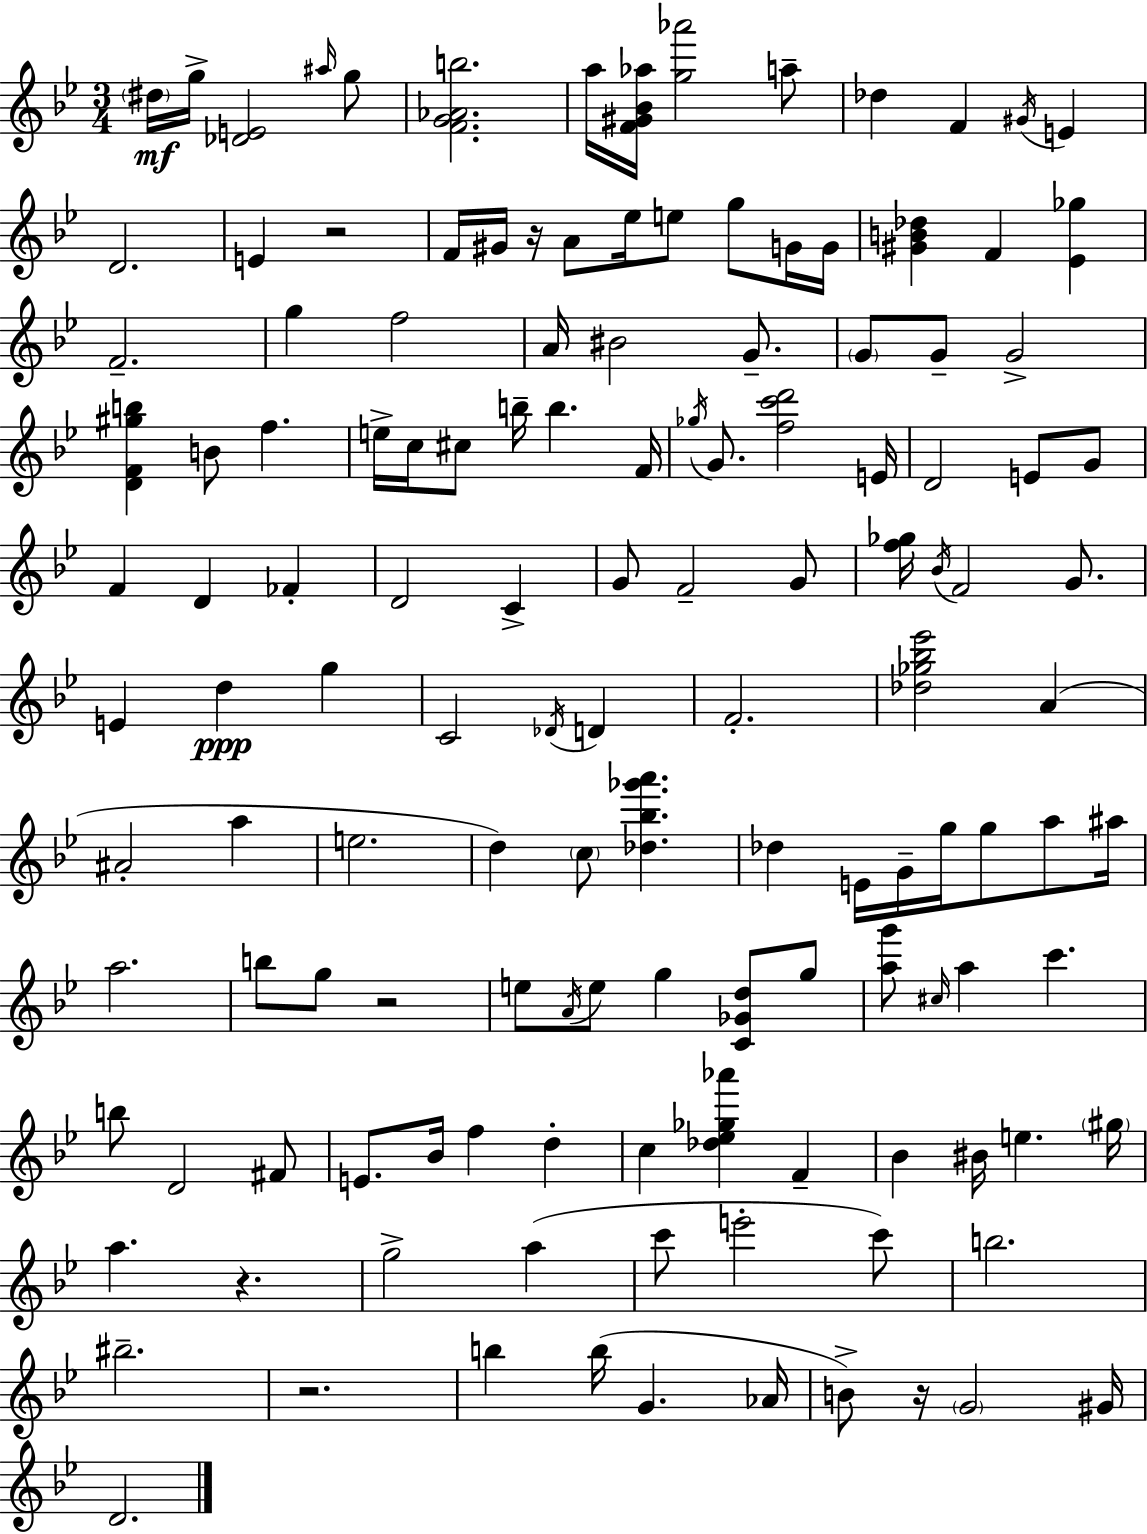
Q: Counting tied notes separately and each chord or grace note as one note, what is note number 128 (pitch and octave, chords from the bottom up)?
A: G#4